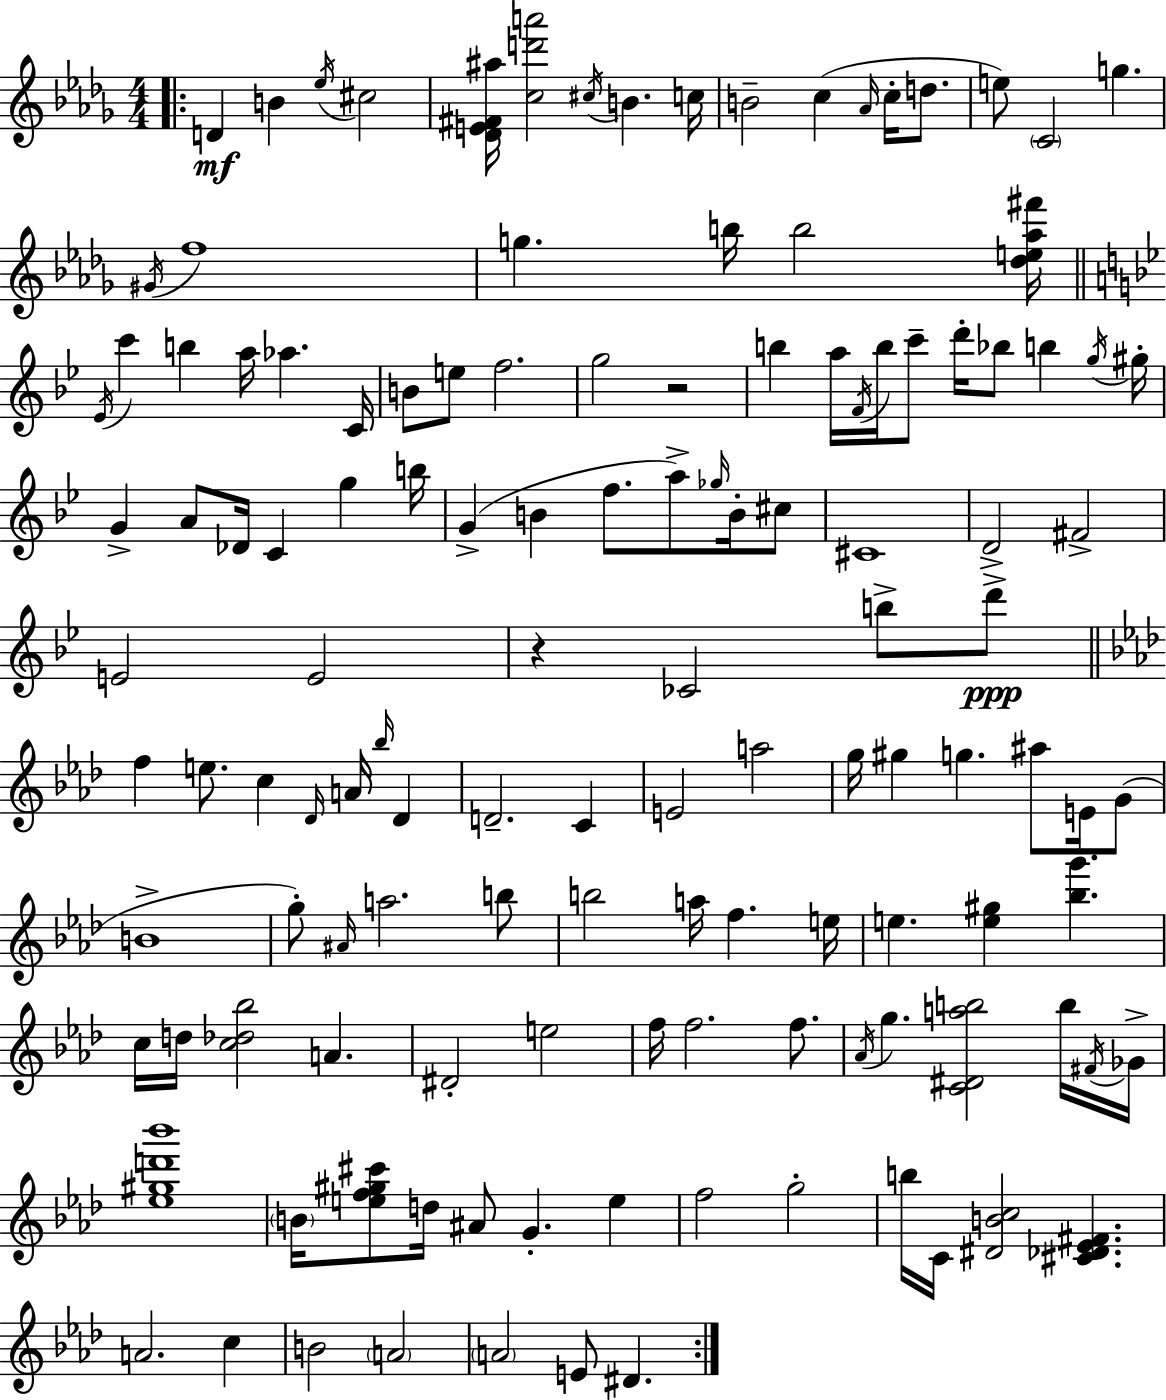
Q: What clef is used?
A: treble